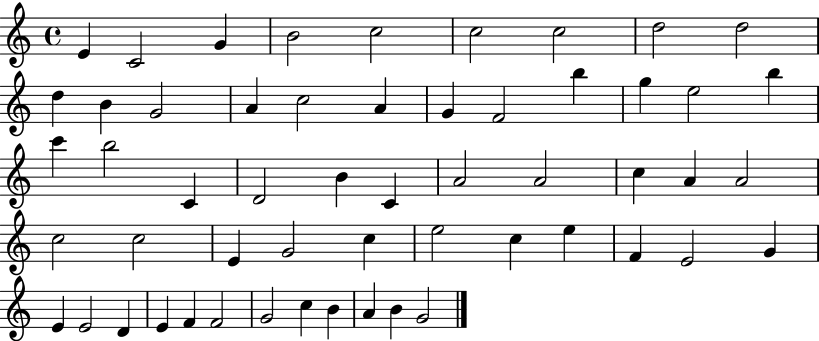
X:1
T:
M:C
L:1/8
K:C
E2 C4 G2 | B4 c4 | c4 c4 | d4 d4 |
d2 B2 G4 | A2 c4 A2 | G2 F4 b2 | g2 e4 b2 |
c'2 b4 C2 | D4 B2 C2 | A4 A4 | c2 A2 A4 |
c4 c4 | E2 G4 c2 | e4 c2 e2 | F2 E4 G2 |
E2 E4 D2 | E2 F2 F4 | G4 c2 B2 | A2 B2 G4 |]